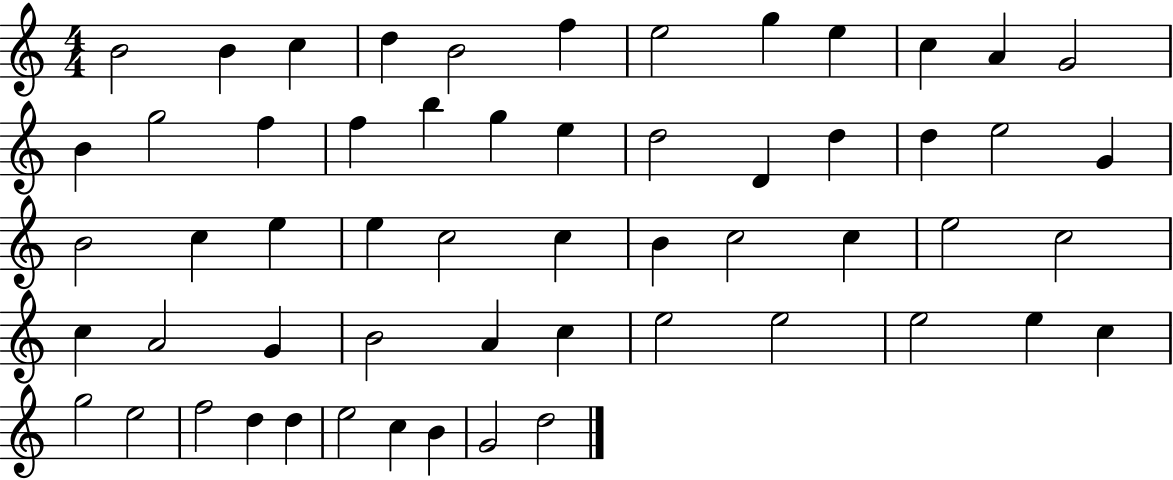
B4/h B4/q C5/q D5/q B4/h F5/q E5/h G5/q E5/q C5/q A4/q G4/h B4/q G5/h F5/q F5/q B5/q G5/q E5/q D5/h D4/q D5/q D5/q E5/h G4/q B4/h C5/q E5/q E5/q C5/h C5/q B4/q C5/h C5/q E5/h C5/h C5/q A4/h G4/q B4/h A4/q C5/q E5/h E5/h E5/h E5/q C5/q G5/h E5/h F5/h D5/q D5/q E5/h C5/q B4/q G4/h D5/h